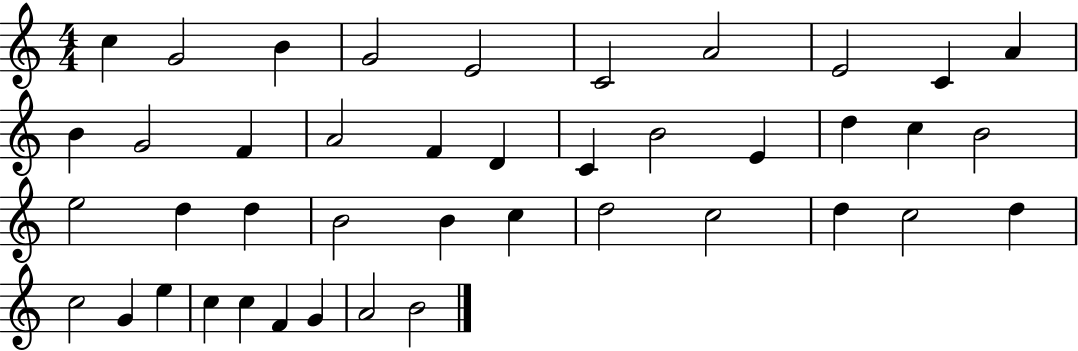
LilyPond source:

{
  \clef treble
  \numericTimeSignature
  \time 4/4
  \key c \major
  c''4 g'2 b'4 | g'2 e'2 | c'2 a'2 | e'2 c'4 a'4 | \break b'4 g'2 f'4 | a'2 f'4 d'4 | c'4 b'2 e'4 | d''4 c''4 b'2 | \break e''2 d''4 d''4 | b'2 b'4 c''4 | d''2 c''2 | d''4 c''2 d''4 | \break c''2 g'4 e''4 | c''4 c''4 f'4 g'4 | a'2 b'2 | \bar "|."
}